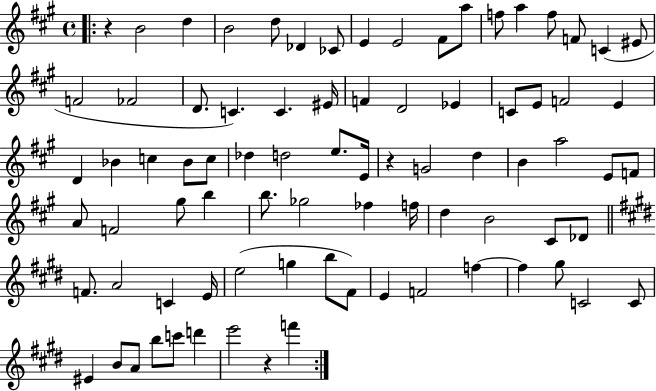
X:1
T:
M:C
L:1/8
K:A
|: z2 B4 d2 | B4 d _D2 _C | E2 E4 F a | =f a2 =f =F (=C2 ^E |
=F4 _F4 | D3/2 =C3) =C3 ^E/2 | =F2 D4 _E2 | =C E =F4 E2 |
D2 _B2 =c2 _B =c | _d2 =d4 e3/2 E/2 | z2 =G4 d2 | B2 a4 E =F |
A =F4 g b2 | b3/2 _g4 _f2 =f/2 | d2 B4 C _D ||
K:E
=F3/2 A4 =C2 E/2 | (e4 =g2 b F) | E2 =F4 =f2- | =f2 g =C4 =C |
^E2 B A b =c' =d'2 | e'4 z2 =f'2 :|